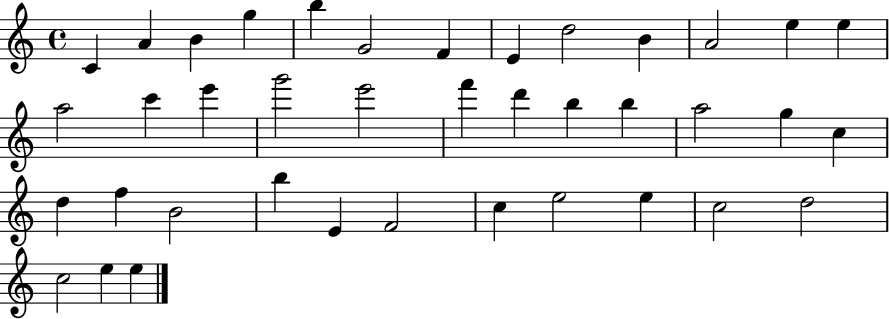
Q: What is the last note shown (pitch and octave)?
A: E5